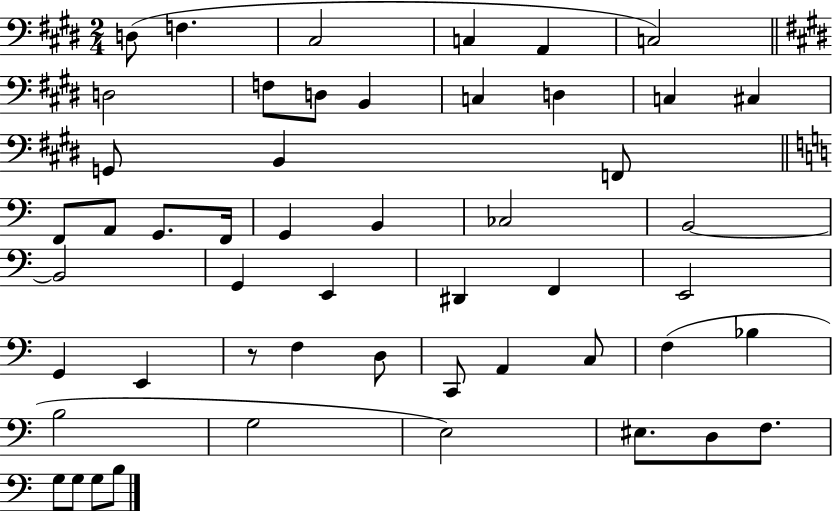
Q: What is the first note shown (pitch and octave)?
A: D3